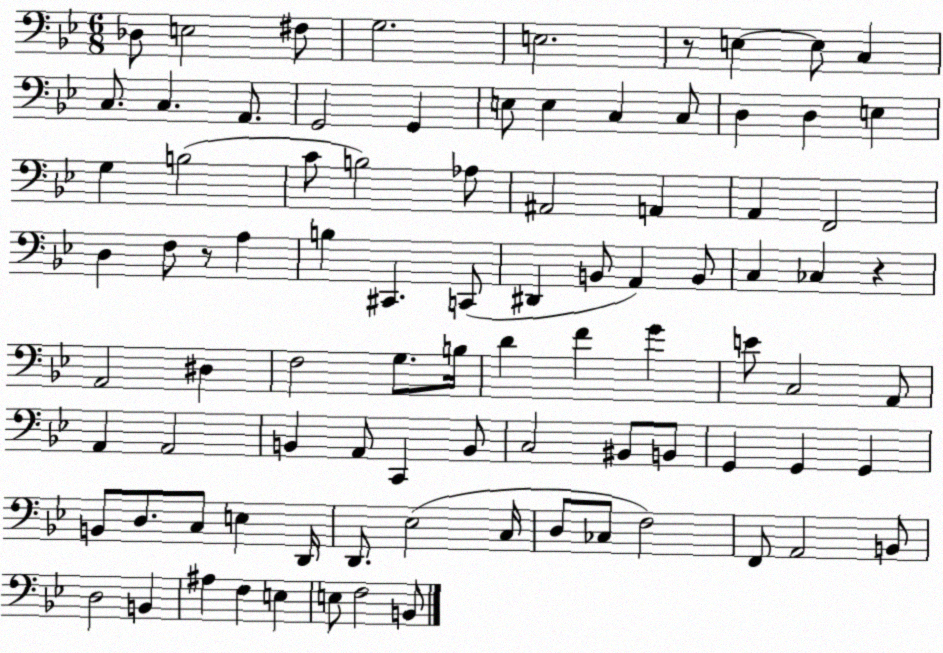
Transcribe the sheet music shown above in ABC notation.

X:1
T:
M:6/8
L:1/8
K:Bb clef=bass
_D, =E,4 ^F, | G,6 | =E,6 | z =E,2- =E, C,2 |
C,3/2 C,3 A,,3/2 | G,,4 G,,2 | =E, =E,2 C,2 C, | D,2 D,2 =E,2 |
G,2 (=B,4 | C =B,4) _A, | ^A,,4 =A,,2 | A,,2 F,,4 |
D,2 F, z A,2 | =B,2 ^C,,3 (=C,, | ^D,,2 =B,, A,,2) =B,, | C,2 _C,2 z2 |
A,,4 ^D,2 | F,4 G,3/2 =B,/2 | D2 F2 G2 | =E C,4 A,, |
A,,2 A,,4 | =B,,2 A,, C,,2 =B,, | C,4 ^B,, =B,, | G,,2 G,,2 G,,2 |
=B,, D,3/2 C, =E,2 D,,/2 | D,,3/2 (E,4 C,/2 | D, _C, F,4) | F,, A,,4 =B,, |
D,4 =B,,2 | ^A,2 F,2 =E,2 | =E, F,4 =B,, |]